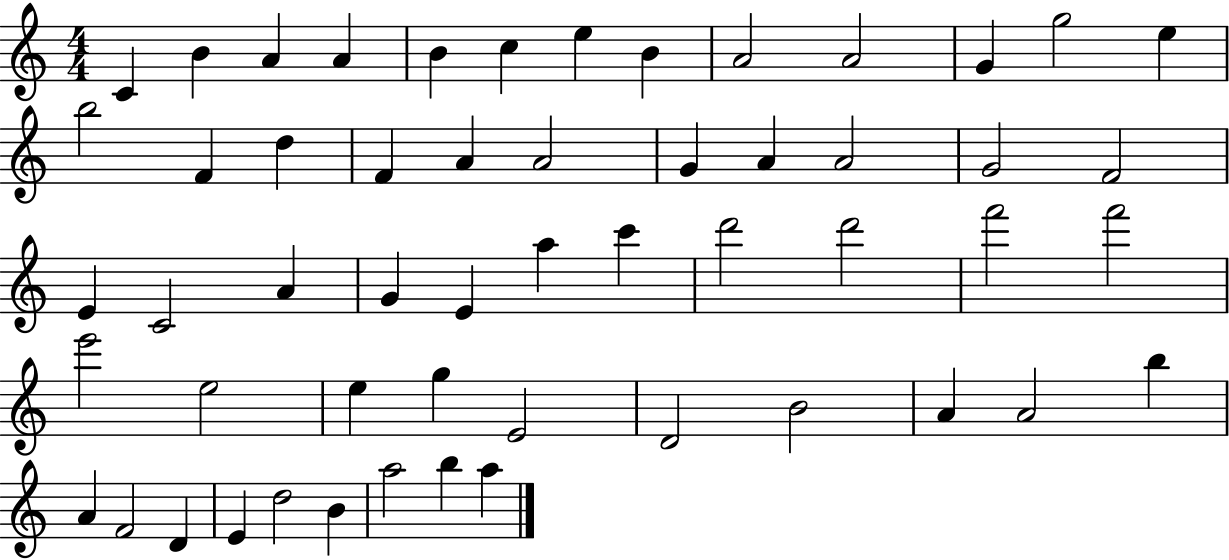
C4/q B4/q A4/q A4/q B4/q C5/q E5/q B4/q A4/h A4/h G4/q G5/h E5/q B5/h F4/q D5/q F4/q A4/q A4/h G4/q A4/q A4/h G4/h F4/h E4/q C4/h A4/q G4/q E4/q A5/q C6/q D6/h D6/h F6/h F6/h E6/h E5/h E5/q G5/q E4/h D4/h B4/h A4/q A4/h B5/q A4/q F4/h D4/q E4/q D5/h B4/q A5/h B5/q A5/q